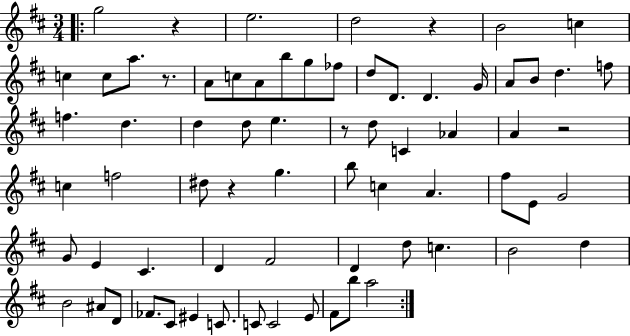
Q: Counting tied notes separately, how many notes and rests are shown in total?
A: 70